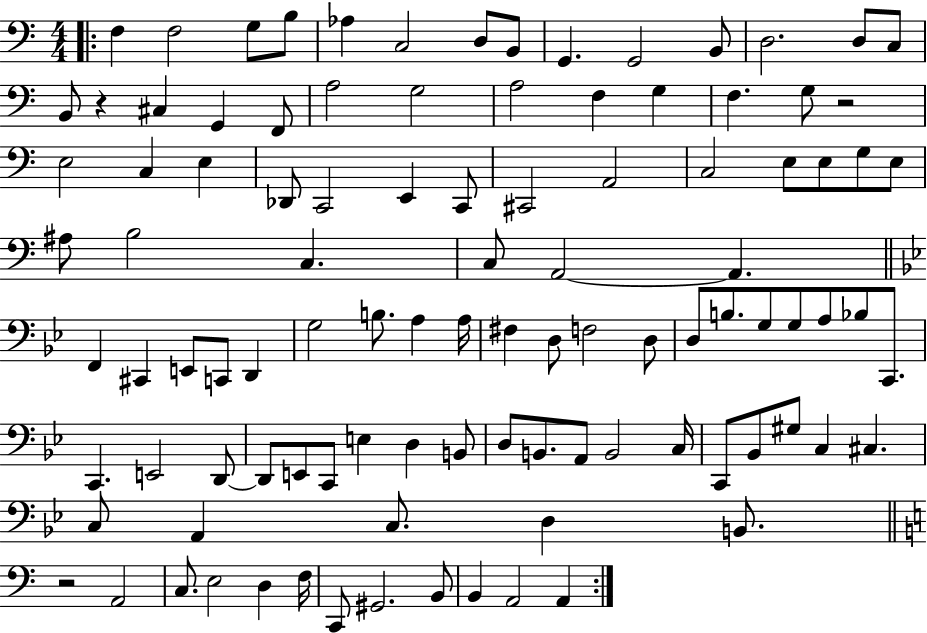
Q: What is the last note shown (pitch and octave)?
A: A2